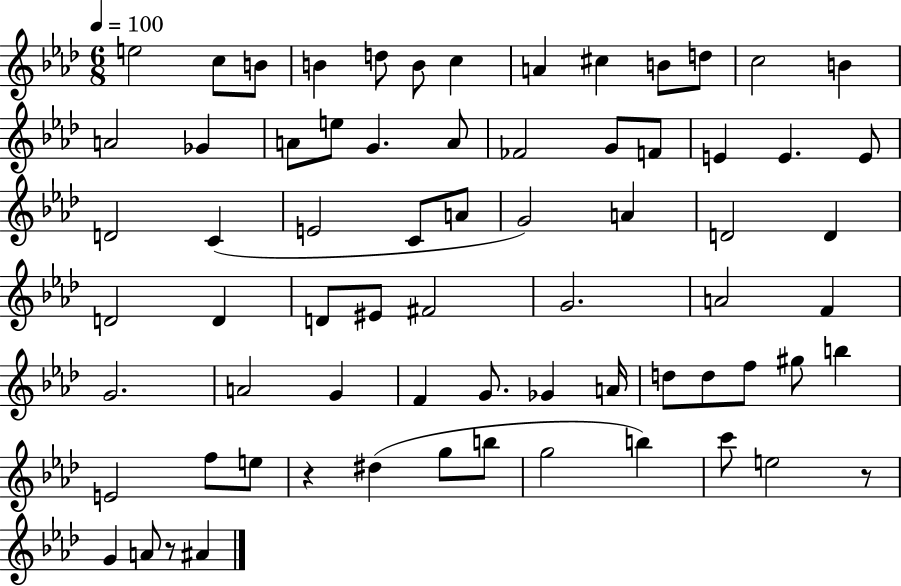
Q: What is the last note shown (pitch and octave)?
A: A#4